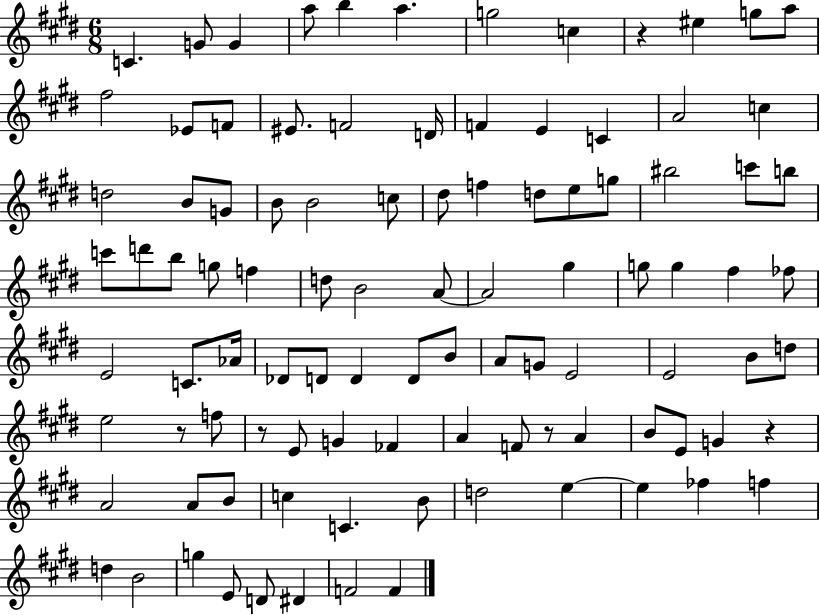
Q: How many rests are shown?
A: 5